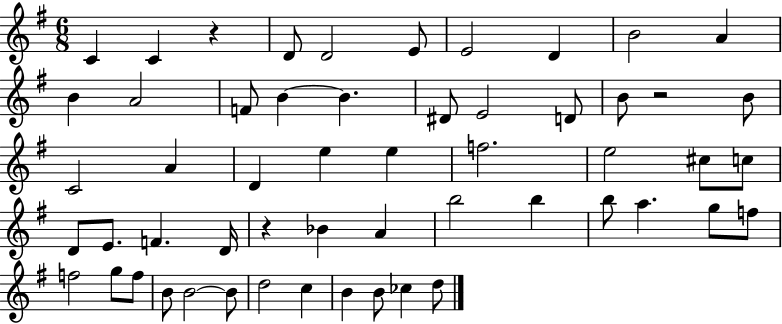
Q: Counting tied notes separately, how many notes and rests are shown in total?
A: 55